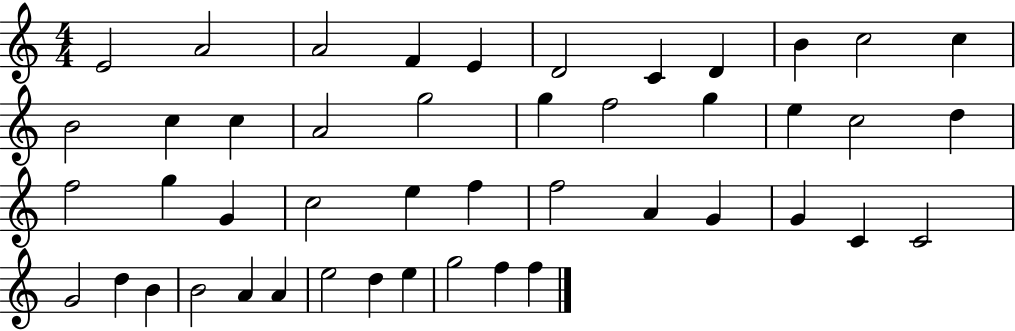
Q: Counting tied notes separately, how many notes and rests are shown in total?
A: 46